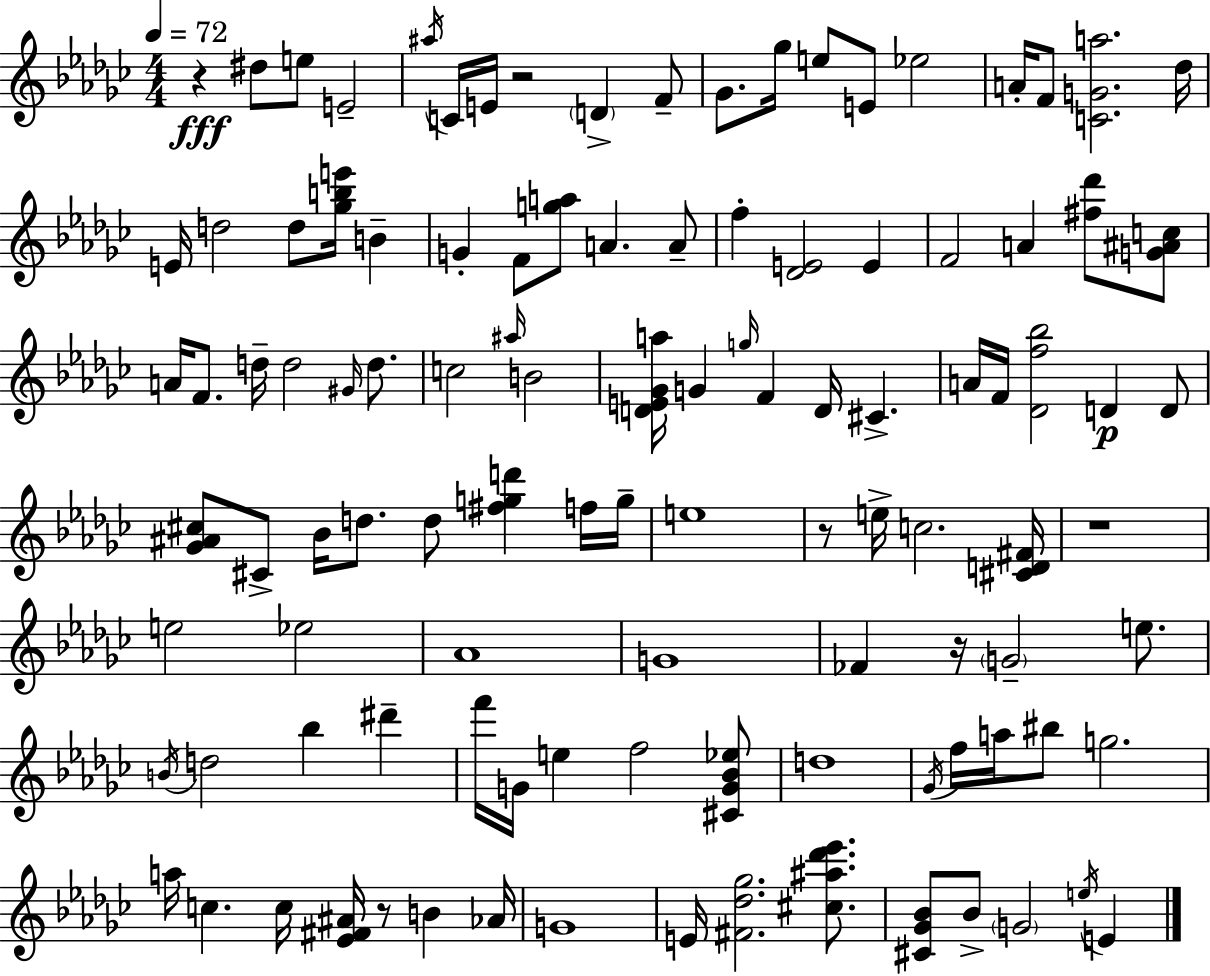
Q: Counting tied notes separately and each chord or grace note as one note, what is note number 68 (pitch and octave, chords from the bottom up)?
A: Eb5